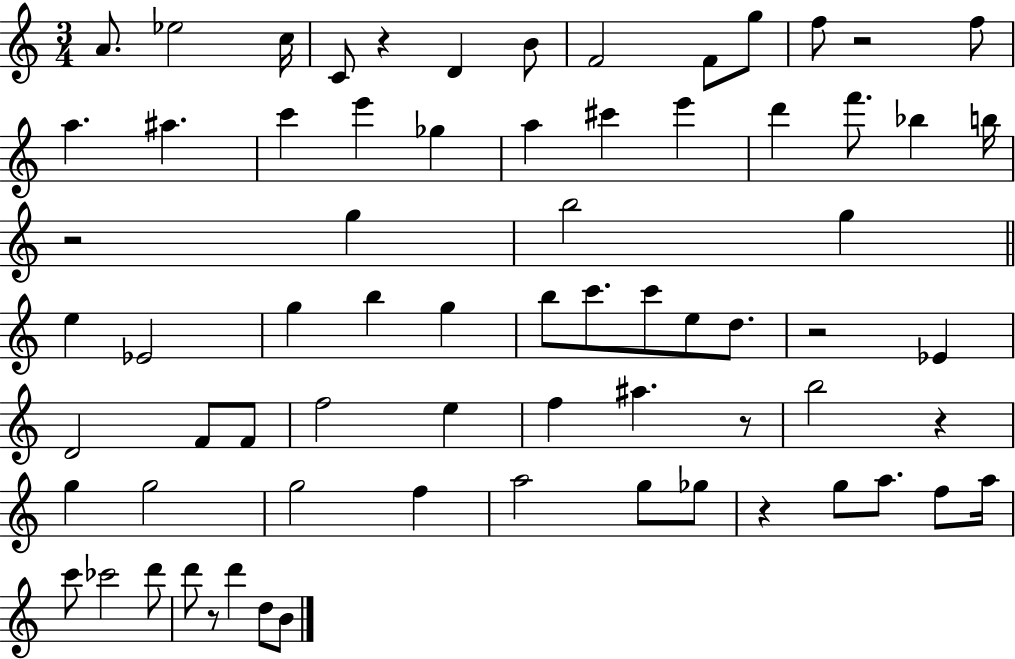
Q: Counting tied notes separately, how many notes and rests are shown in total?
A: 71